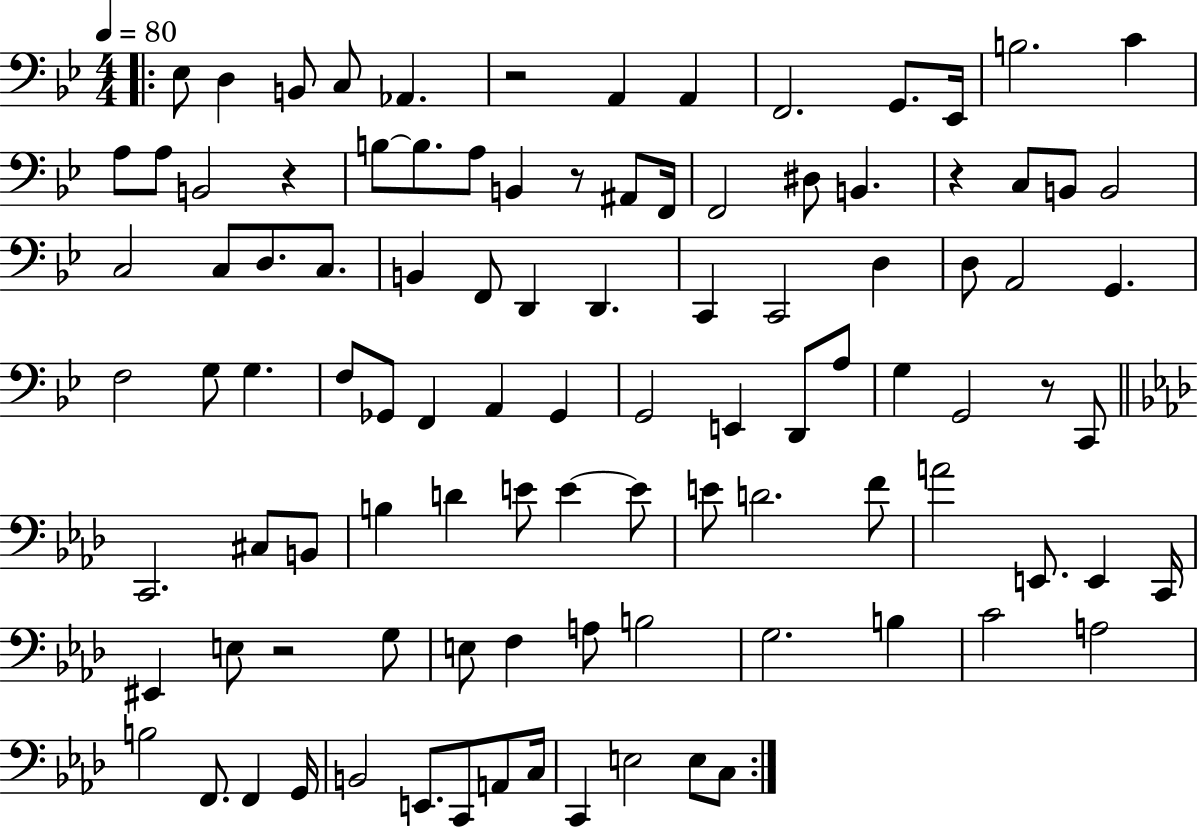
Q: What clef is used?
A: bass